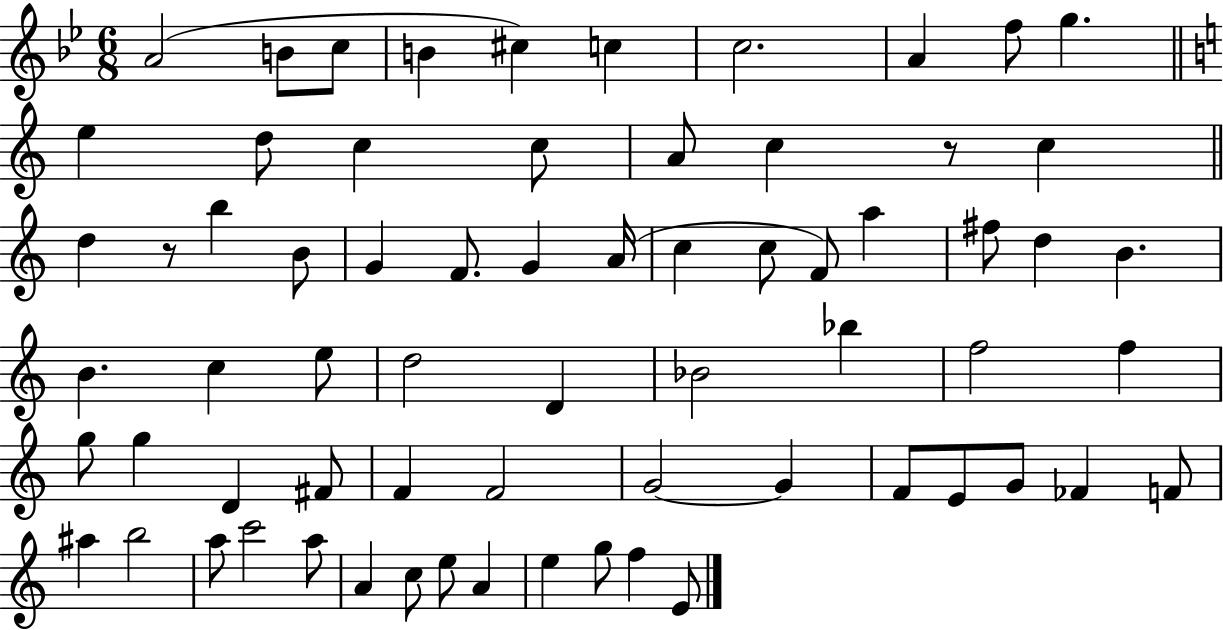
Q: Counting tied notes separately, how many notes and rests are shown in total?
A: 68